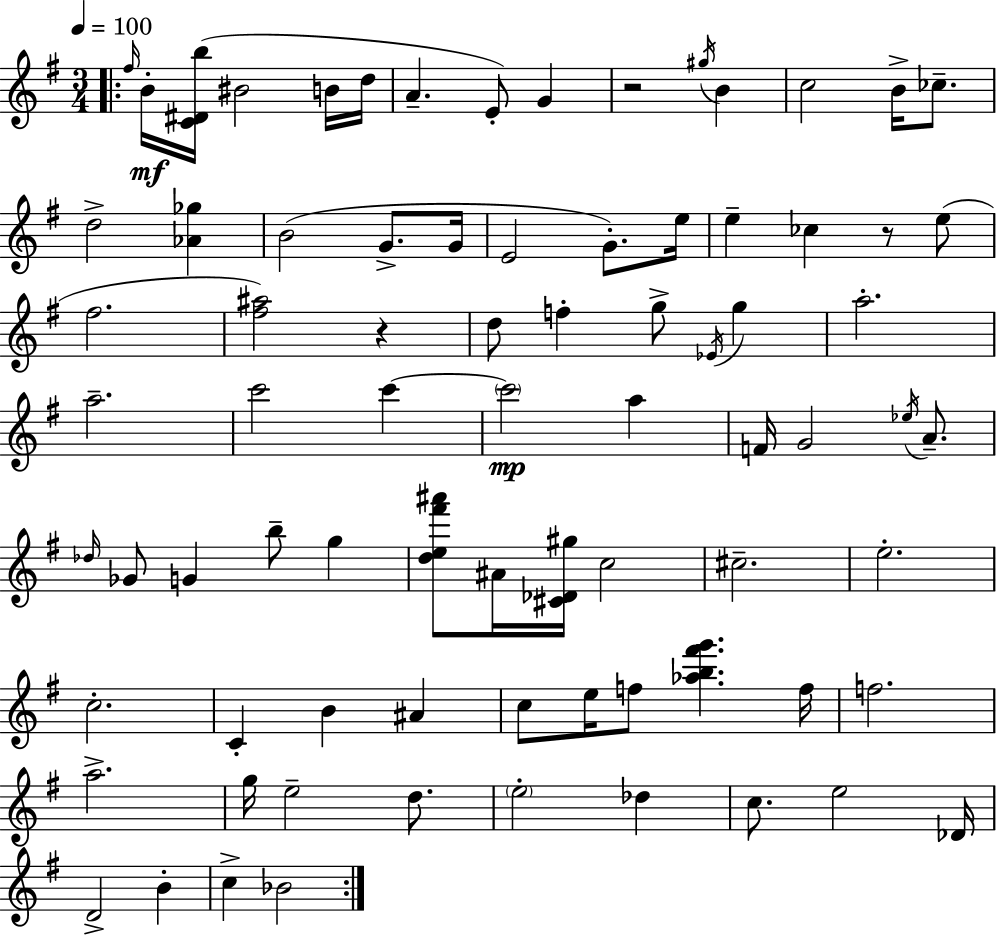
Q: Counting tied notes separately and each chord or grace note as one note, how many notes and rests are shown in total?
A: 79